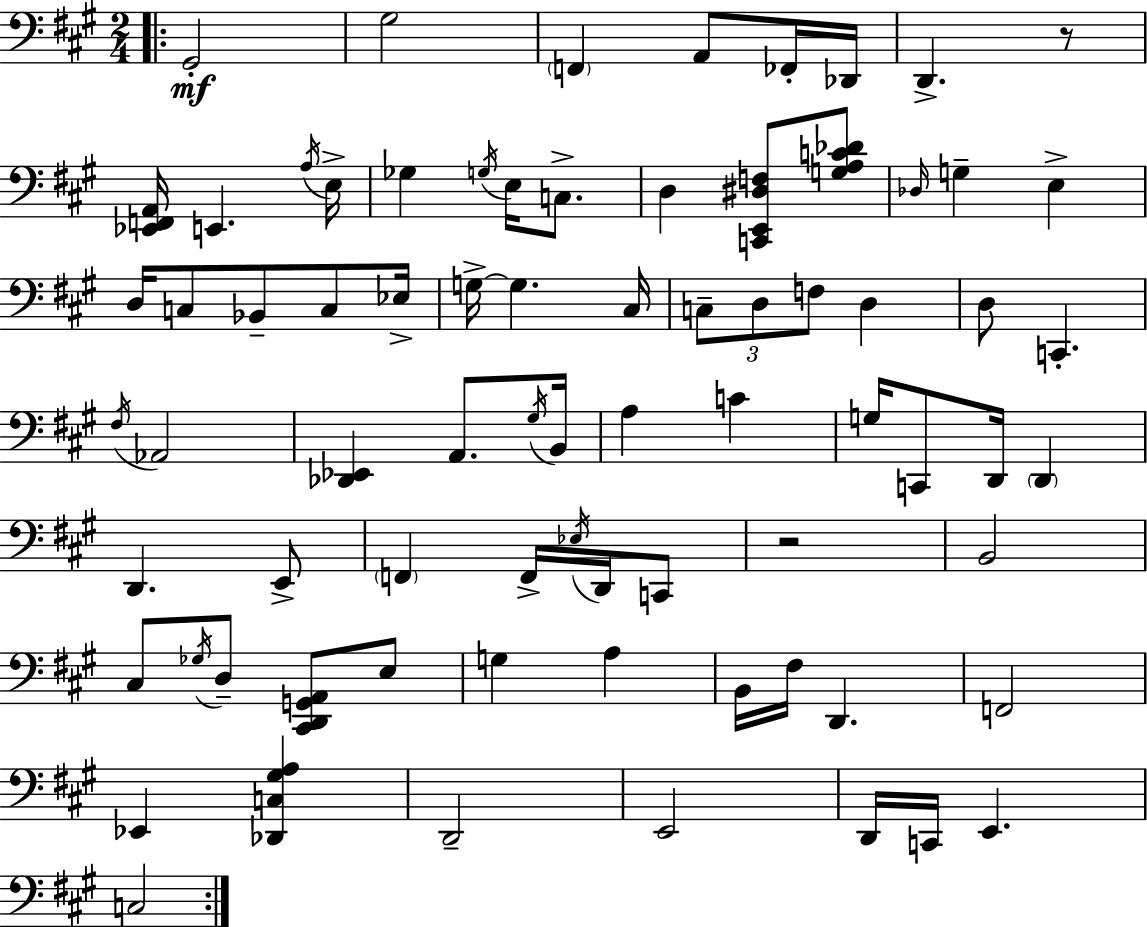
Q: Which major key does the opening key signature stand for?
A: A major